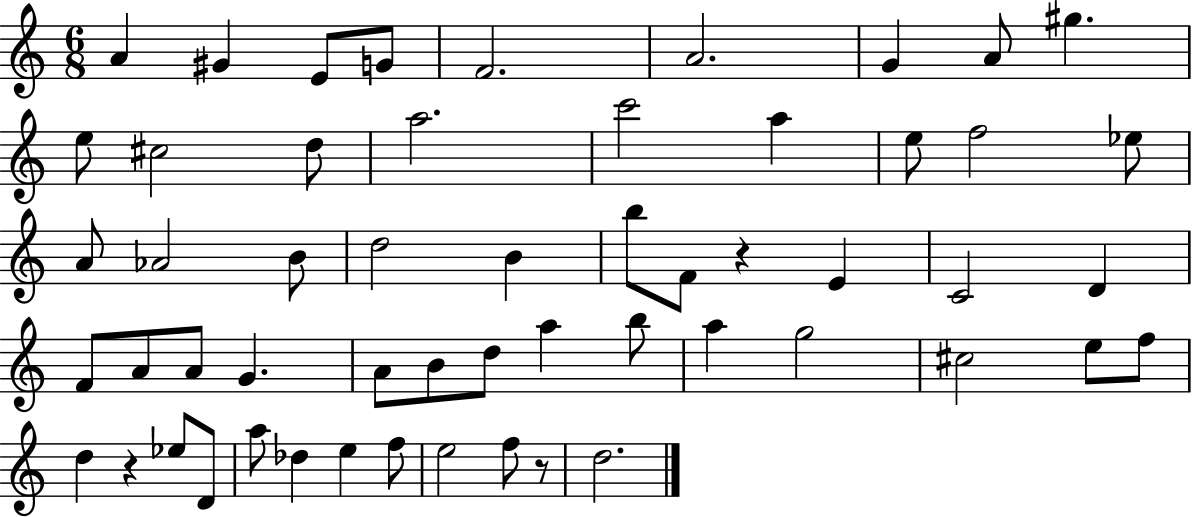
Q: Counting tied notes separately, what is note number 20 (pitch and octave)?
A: Ab4